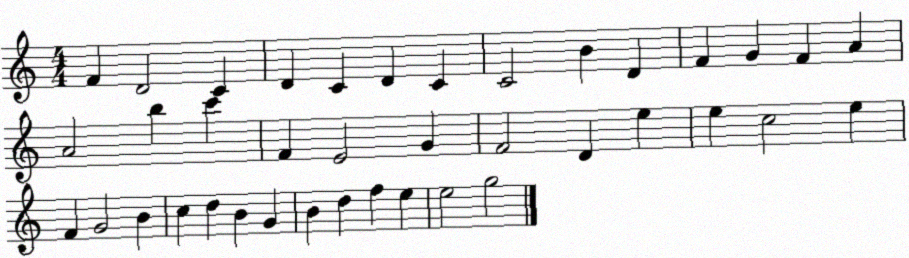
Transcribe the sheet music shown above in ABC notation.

X:1
T:
M:4/4
L:1/8
K:C
F2 D4 C2 | D2 C2 D2 C2 | C4 B2 D2 | F2 G2 F2 A2 |
A4 b2 c'2 | F2 E4 G2 | F4 D2 e2 | e2 c4 e2 |
F2 G4 B2 | c2 d2 B2 G2 | B2 d2 f2 e2 | e4 g4 |]